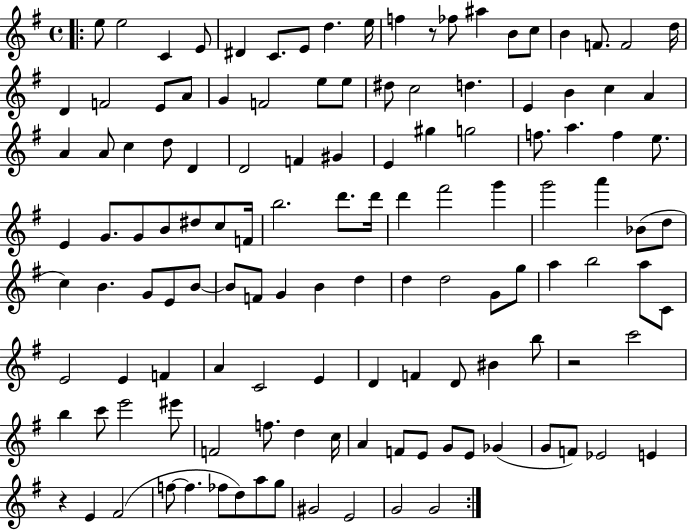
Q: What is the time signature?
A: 4/4